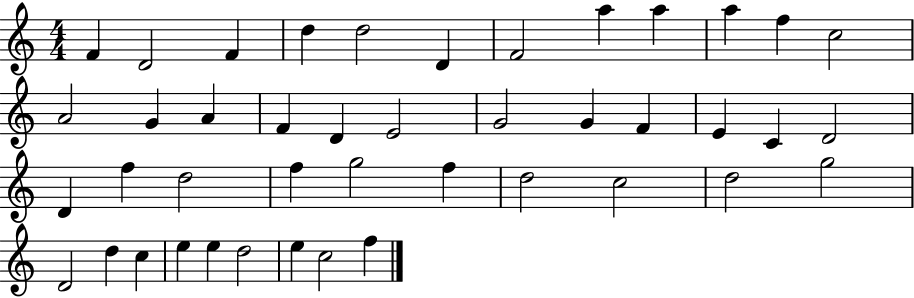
{
  \clef treble
  \numericTimeSignature
  \time 4/4
  \key c \major
  f'4 d'2 f'4 | d''4 d''2 d'4 | f'2 a''4 a''4 | a''4 f''4 c''2 | \break a'2 g'4 a'4 | f'4 d'4 e'2 | g'2 g'4 f'4 | e'4 c'4 d'2 | \break d'4 f''4 d''2 | f''4 g''2 f''4 | d''2 c''2 | d''2 g''2 | \break d'2 d''4 c''4 | e''4 e''4 d''2 | e''4 c''2 f''4 | \bar "|."
}